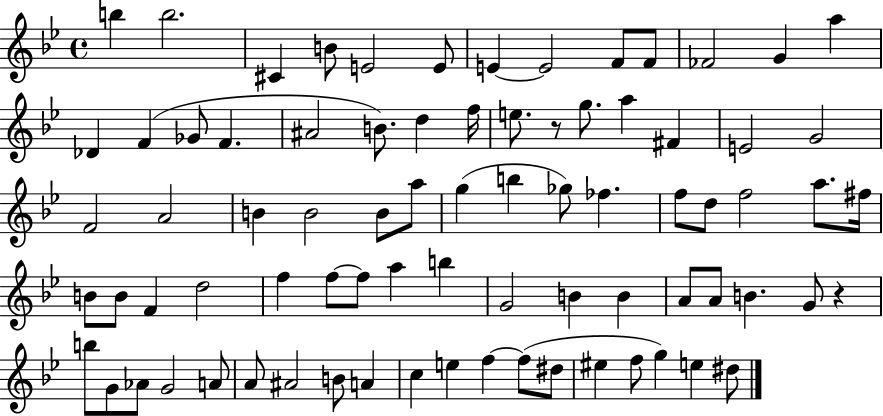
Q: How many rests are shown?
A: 2